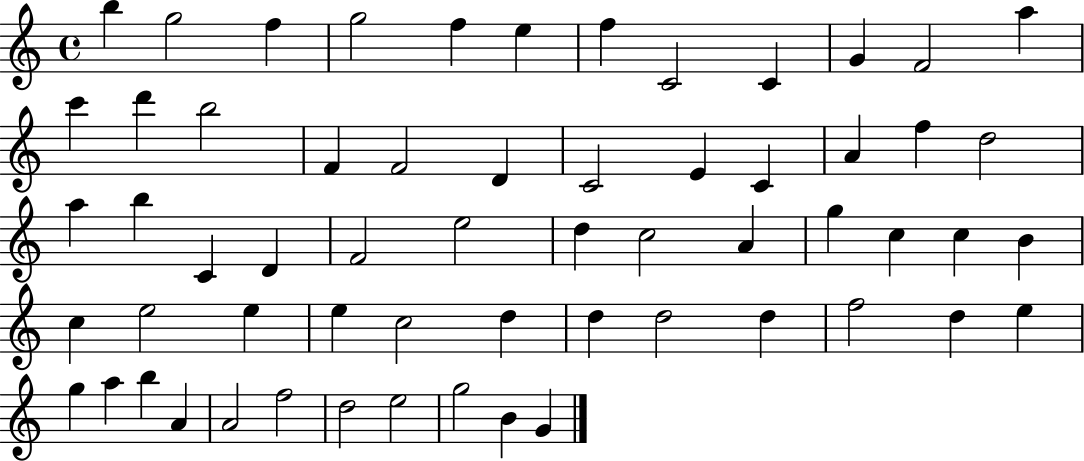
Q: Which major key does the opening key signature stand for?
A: C major